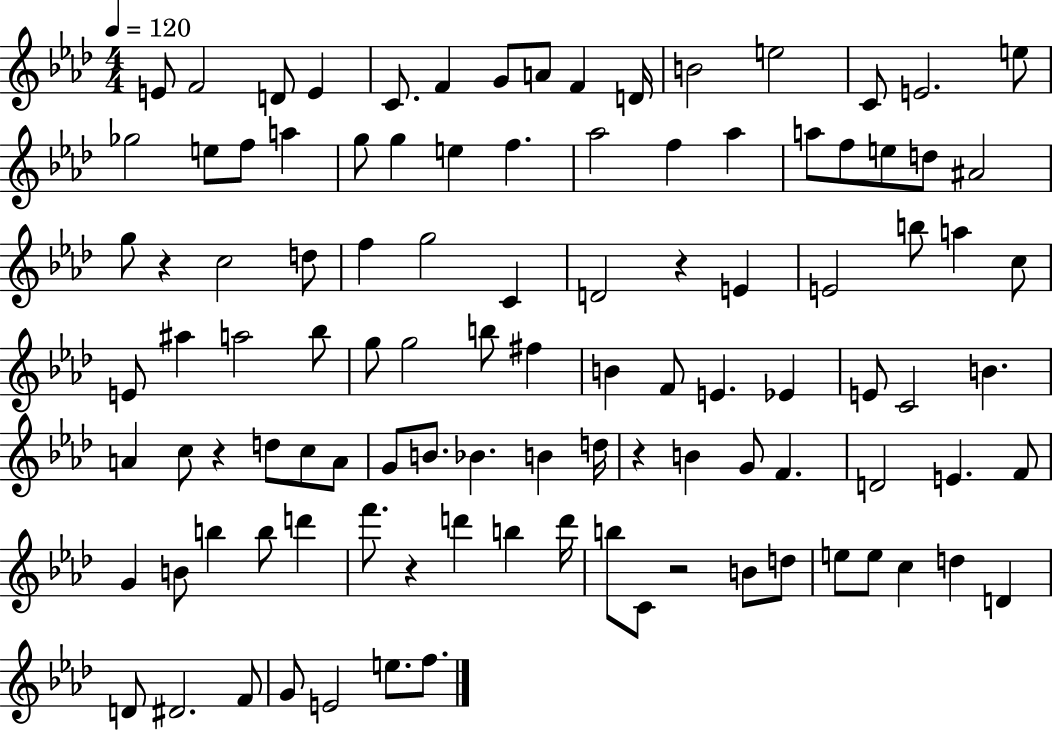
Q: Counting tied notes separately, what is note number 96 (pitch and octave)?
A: G4